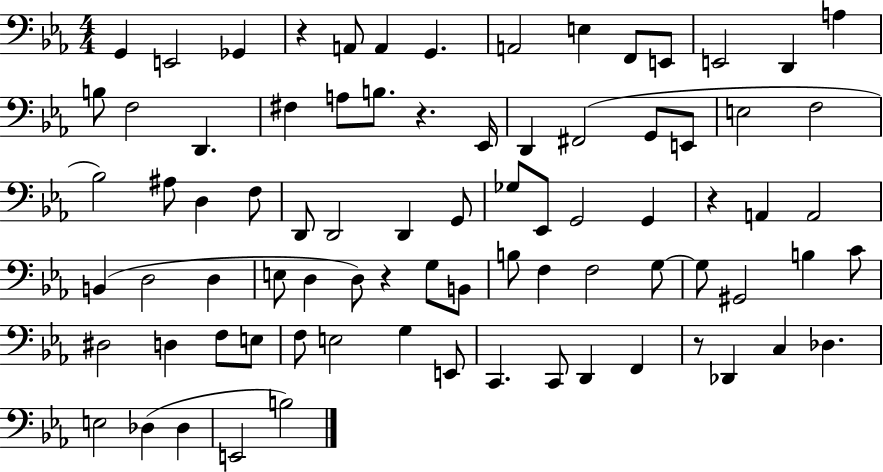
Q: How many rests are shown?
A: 5